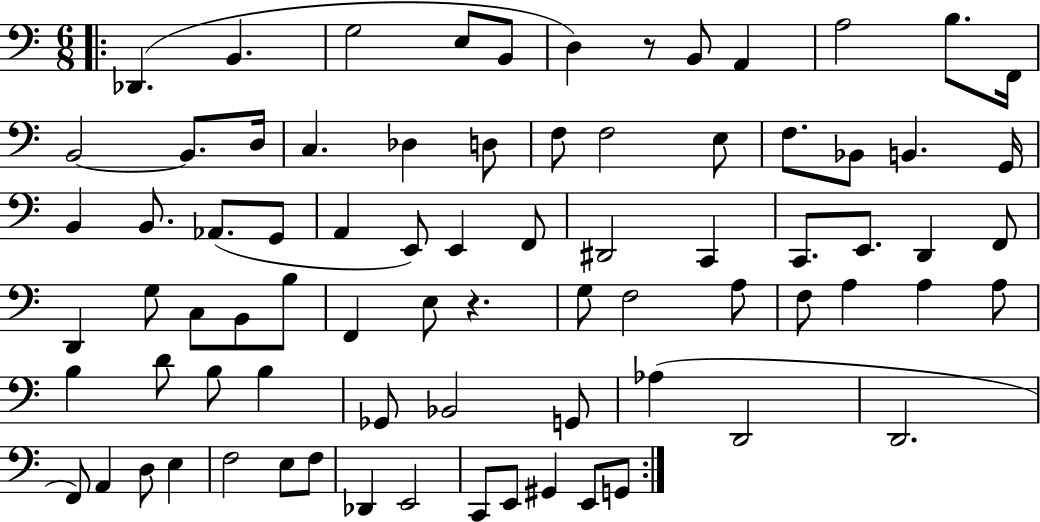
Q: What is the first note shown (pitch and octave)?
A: Db2